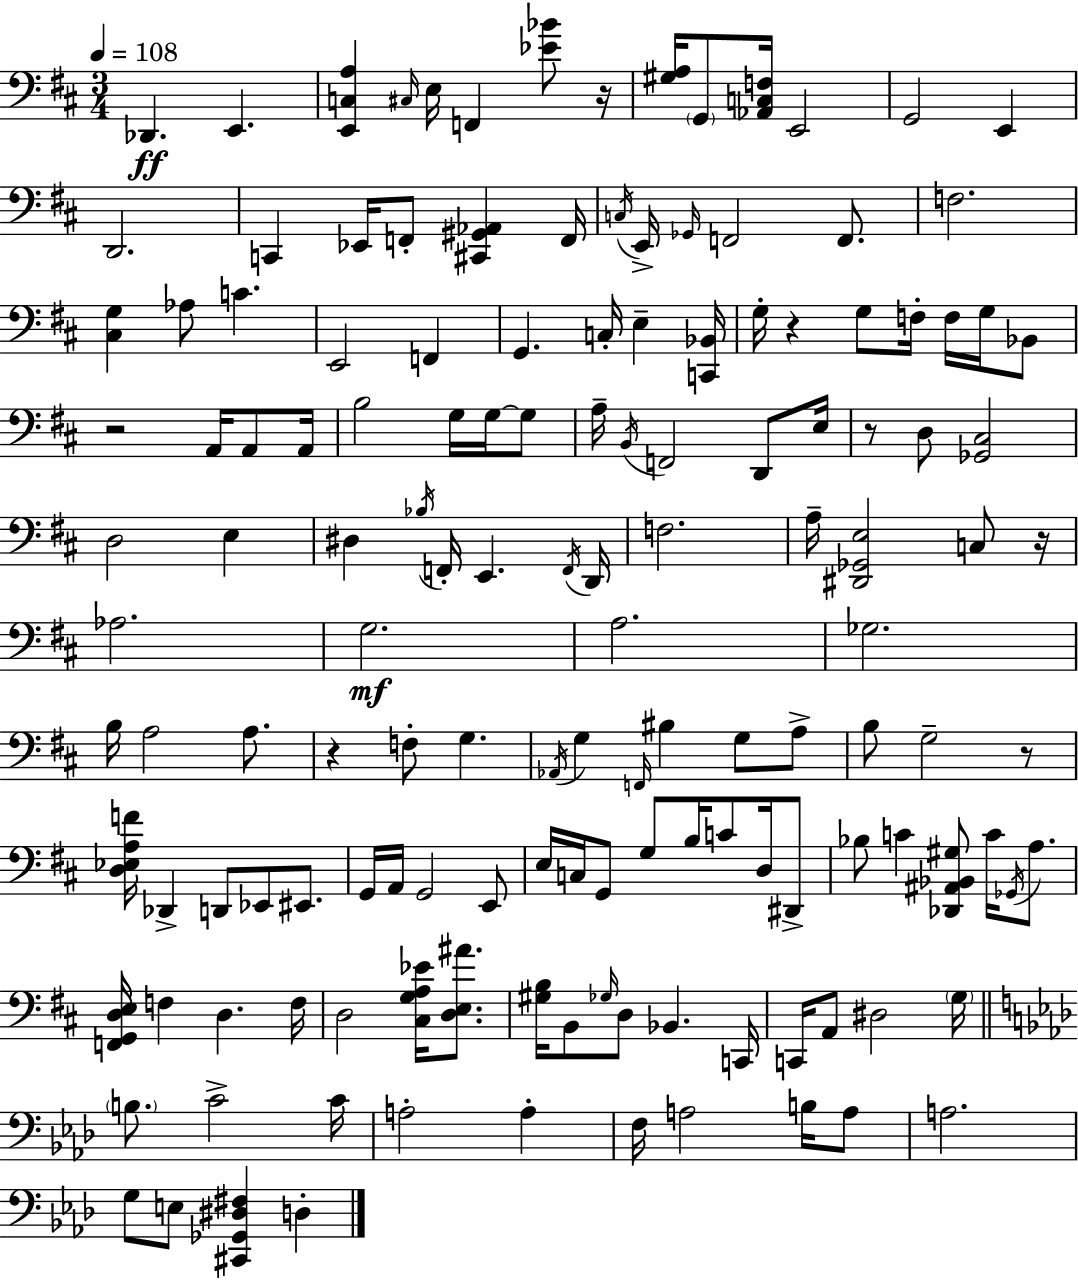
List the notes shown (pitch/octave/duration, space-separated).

Db2/q. E2/q. [E2,C3,A3]/q {C#3/s} E3/s F2/q [Eb4,Bb4]/e R/s [G#3,A3]/s G2/e [Ab2,C3,F3]/s E2/h G2/h E2/q D2/h. C2/q Eb2/s F2/e [C#2,G#2,Ab2]/q F2/s {C3/s} E2/s {Gb2/s} F2/h F2/e. F3/h. [C#3,G3]/q Ab3/e C4/q. E2/h F2/q G2/q. C3/s E3/q [C2,Bb2]/s G3/s R/q G3/e F3/s F3/s G3/s Bb2/e R/h A2/s A2/e A2/s B3/h G3/s G3/s G3/e A3/s {B2/s} F2/h D2/e E3/s R/e D3/e [Gb2,C#3]/h D3/h E3/q D#3/q {Bb3/s} F2/s E2/q. {F2/s} D2/s F3/h. A3/s [D#2,Gb2,E3]/h C3/e R/s Ab3/h. G3/h. A3/h. Gb3/h. B3/s A3/h A3/e. R/q F3/e G3/q. {Ab2/s} G3/q {F2/s} B#3/q G3/e A3/e B3/e G3/h R/e [D3,Eb3,A3,F4]/s Db2/q D2/e Eb2/e E#2/e. G2/s A2/s G2/h E2/e E3/s C3/s G2/e G3/e B3/s C4/e D3/s D#2/e Bb3/e C4/q [Db2,A#2,Bb2,G#3]/e C4/s {Gb2/s} A3/e. [F2,G2,D3,E3]/s F3/q D3/q. F3/s D3/h [C#3,G3,A3,Eb4]/s [D3,E3,A#4]/e. [G#3,B3]/s B2/e {Gb3/s} D3/e Bb2/q. C2/s C2/s A2/e D#3/h G3/s B3/e. C4/h C4/s A3/h A3/q F3/s A3/h B3/s A3/e A3/h. G3/e E3/e [C#2,Gb2,D#3,F#3]/q D3/q